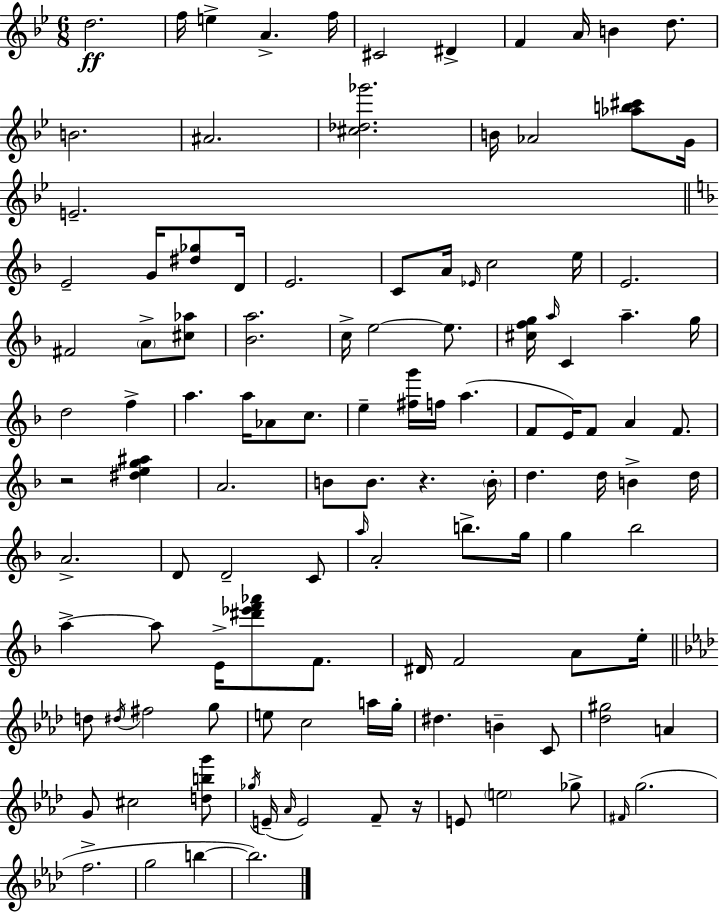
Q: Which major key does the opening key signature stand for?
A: Bb major